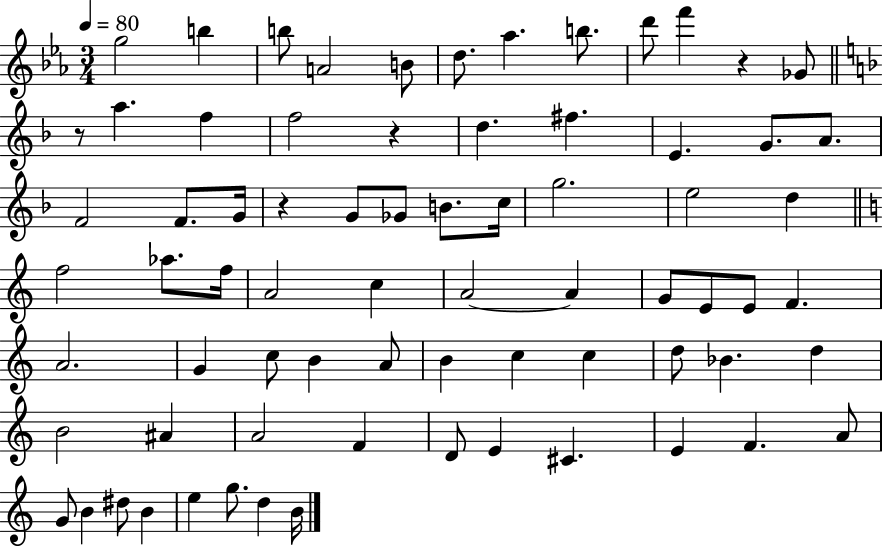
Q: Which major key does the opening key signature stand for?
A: Eb major